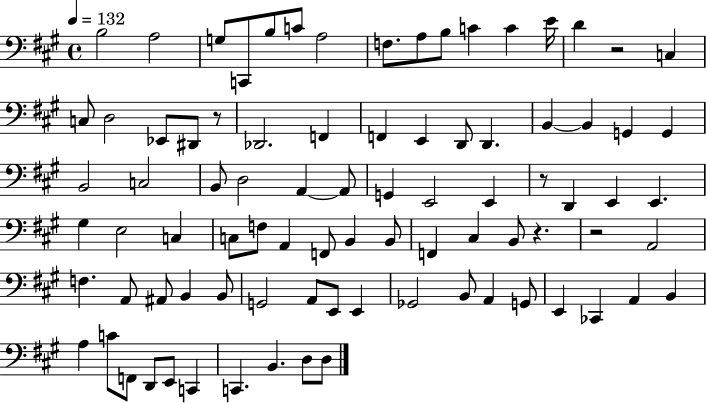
B3/h A3/h G3/e C2/e B3/e C4/e A3/h F3/e. A3/e B3/e C4/q C4/q E4/s D4/q R/h C3/q C3/e D3/h Eb2/e D#2/e R/e Db2/h. F2/q F2/q E2/q D2/e D2/q. B2/q B2/q G2/q G2/q B2/h C3/h B2/e D3/h A2/q A2/e G2/q E2/h E2/q R/e D2/q E2/q E2/q. G#3/q E3/h C3/q C3/e F3/e A2/q F2/e B2/q B2/e F2/q C#3/q B2/e R/q. R/h A2/h F3/q. A2/e A#2/e B2/q B2/e G2/h A2/e E2/e E2/q Gb2/h B2/e A2/q G2/e E2/q Cb2/q A2/q B2/q A3/q C4/e F2/e D2/e E2/e C2/q C2/q. B2/q. D3/e D3/e